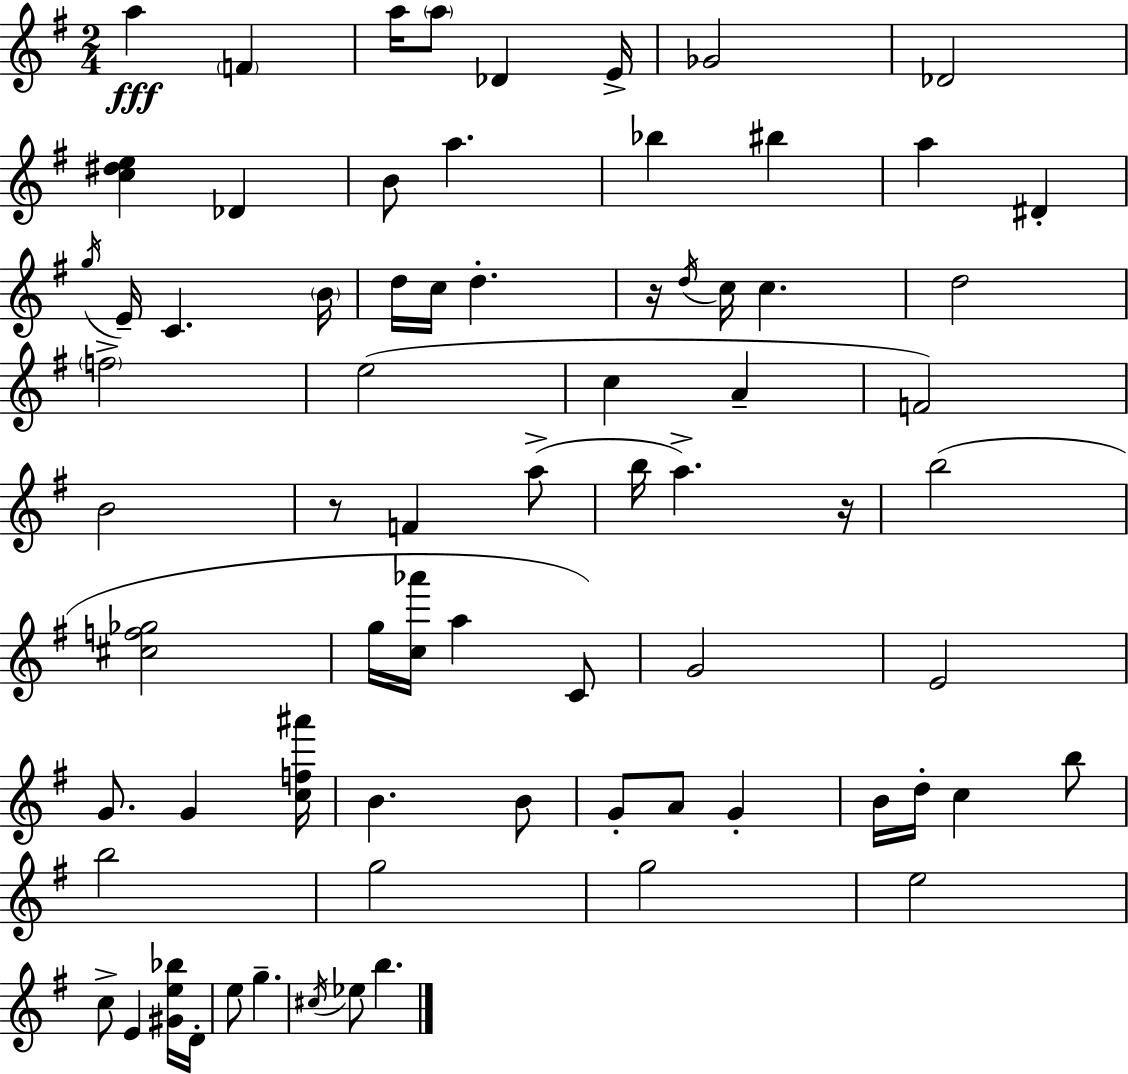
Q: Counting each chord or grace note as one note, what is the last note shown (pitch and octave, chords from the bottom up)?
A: B5